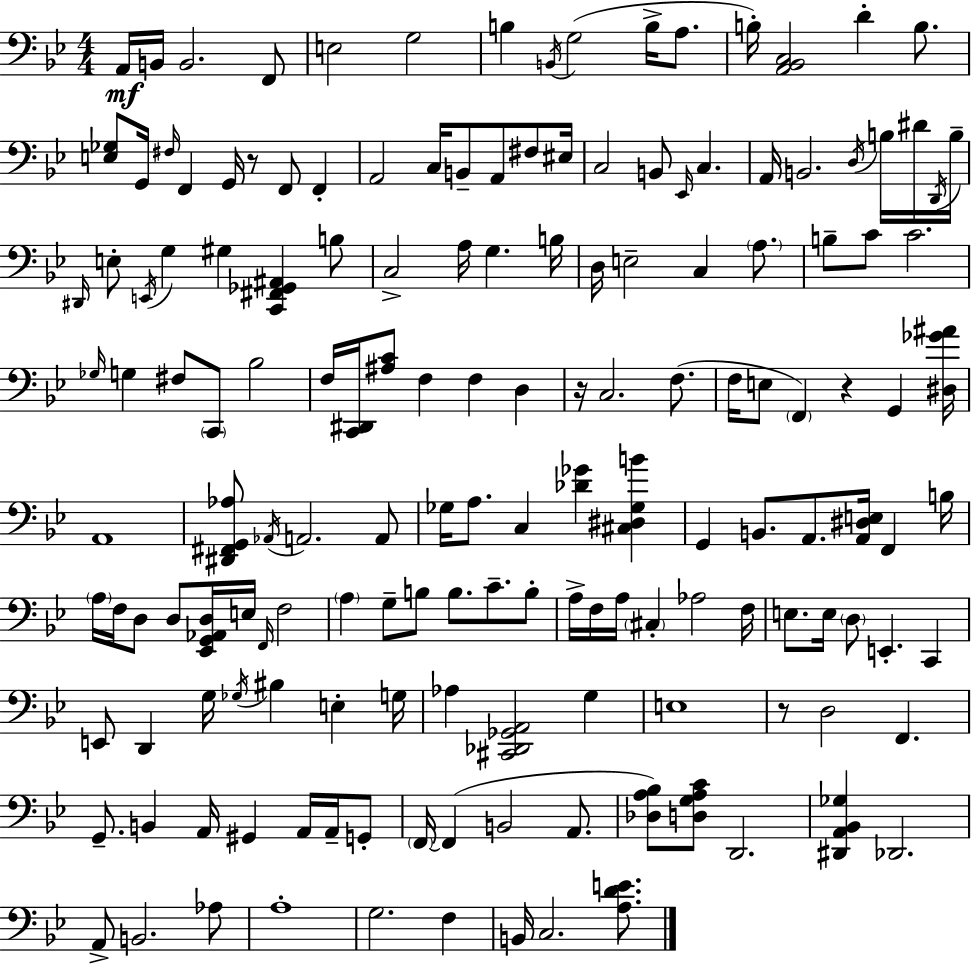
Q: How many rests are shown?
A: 4